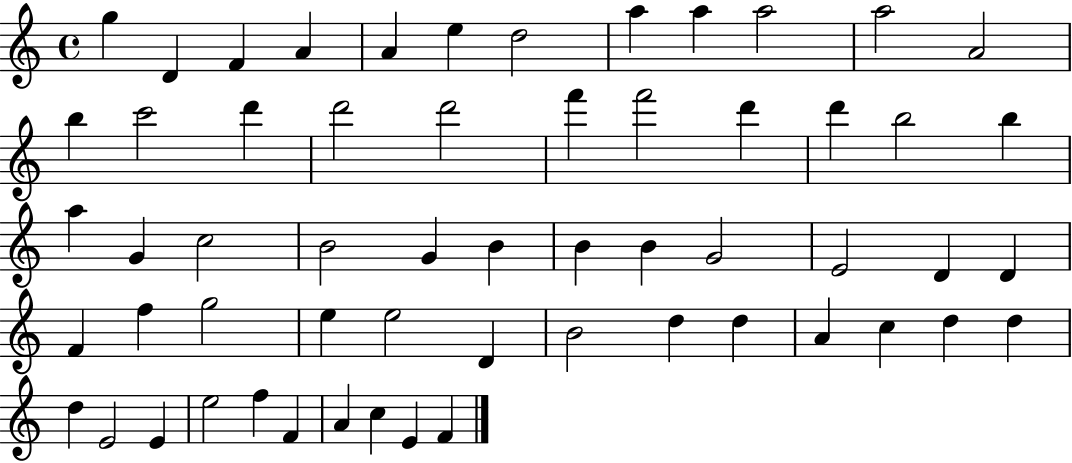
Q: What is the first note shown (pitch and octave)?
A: G5